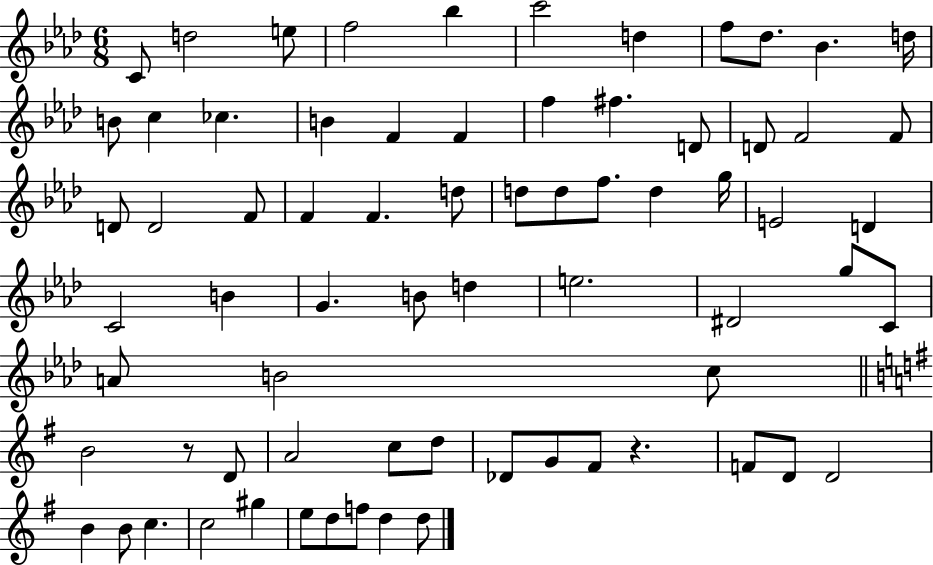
C4/e D5/h E5/e F5/h Bb5/q C6/h D5/q F5/e Db5/e. Bb4/q. D5/s B4/e C5/q Cb5/q. B4/q F4/q F4/q F5/q F#5/q. D4/e D4/e F4/h F4/e D4/e D4/h F4/e F4/q F4/q. D5/e D5/e D5/e F5/e. D5/q G5/s E4/h D4/q C4/h B4/q G4/q. B4/e D5/q E5/h. D#4/h G5/e C4/e A4/e B4/h C5/e B4/h R/e D4/e A4/h C5/e D5/e Db4/e G4/e F#4/e R/q. F4/e D4/e D4/h B4/q B4/e C5/q. C5/h G#5/q E5/e D5/e F5/e D5/q D5/e